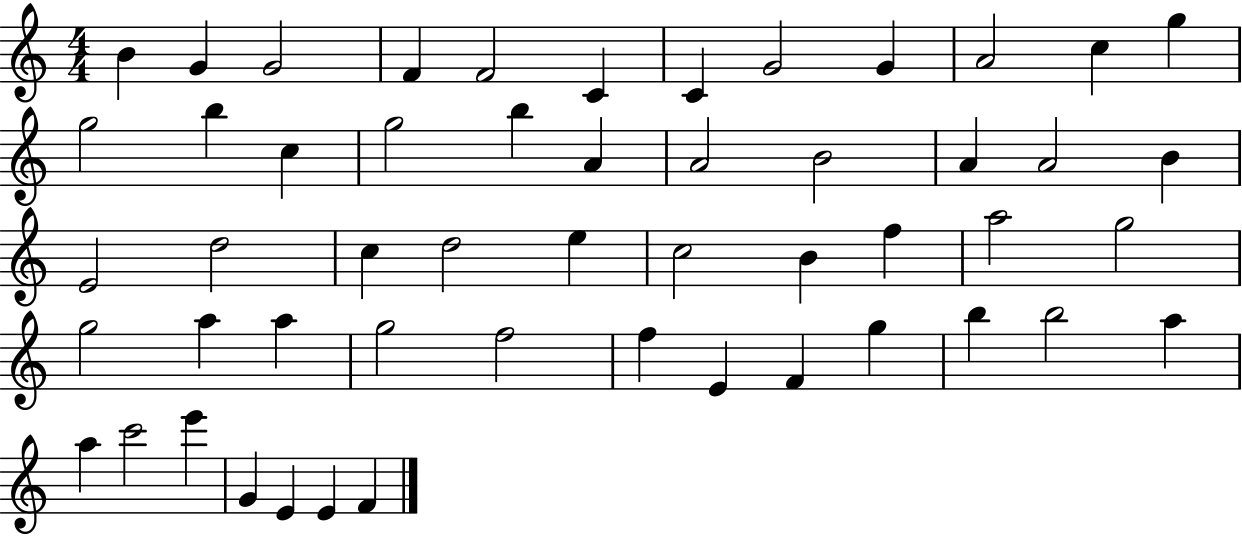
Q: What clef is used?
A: treble